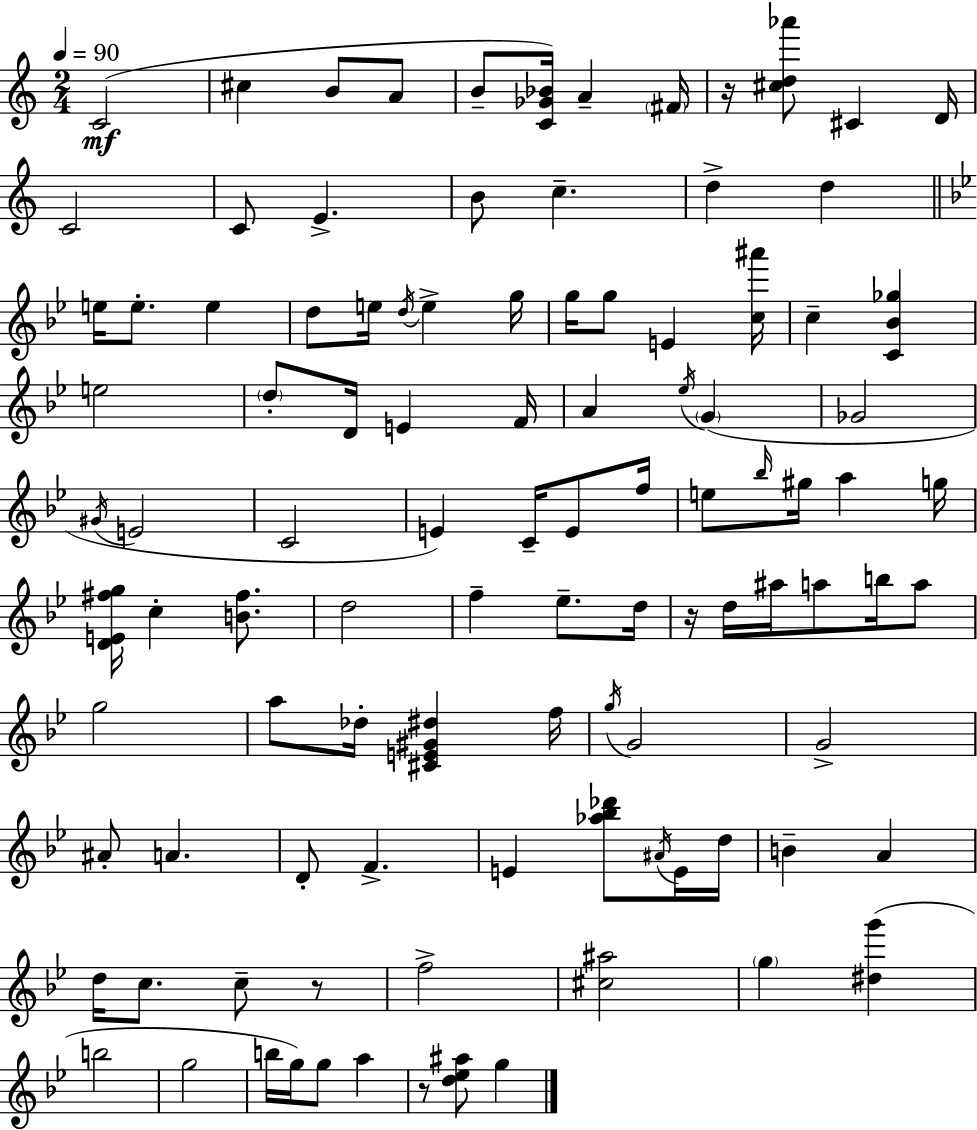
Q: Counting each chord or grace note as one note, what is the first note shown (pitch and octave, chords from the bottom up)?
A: C4